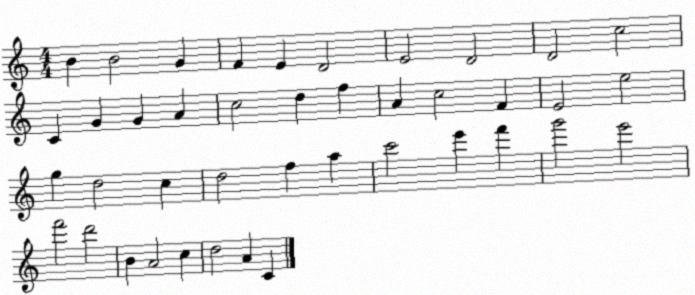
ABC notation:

X:1
T:
M:4/4
L:1/8
K:C
B2 B4 G2 | F2 E2 D4 | E4 D4 | D4 c4 |
C2 G2 G2 A2 | c4 d2 f2 | A2 c4 F2 | E4 e4 |
g2 d4 c2 | d4 f2 a2 | c'4 e'2 f'2 | g'4 e'4 |
f'4 d'4 | B2 A4 c2 | d4 A2 C2 |]